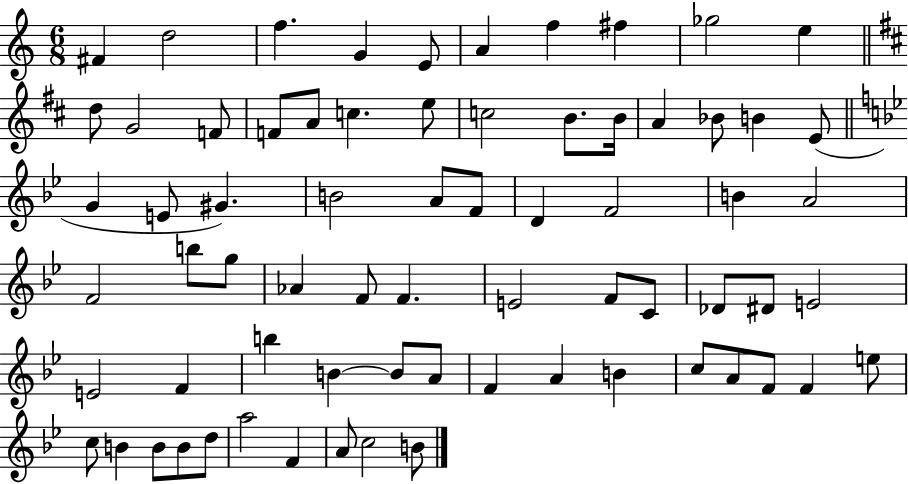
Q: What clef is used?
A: treble